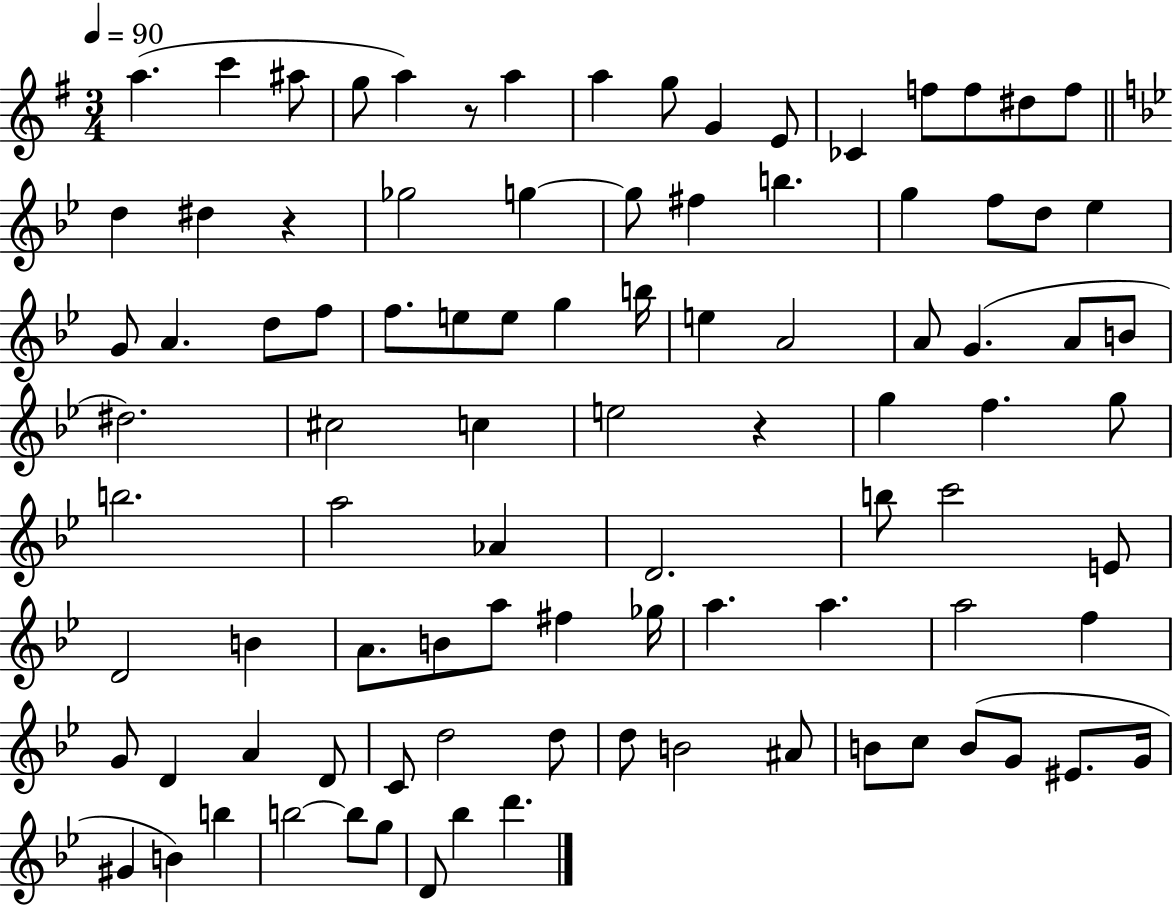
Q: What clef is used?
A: treble